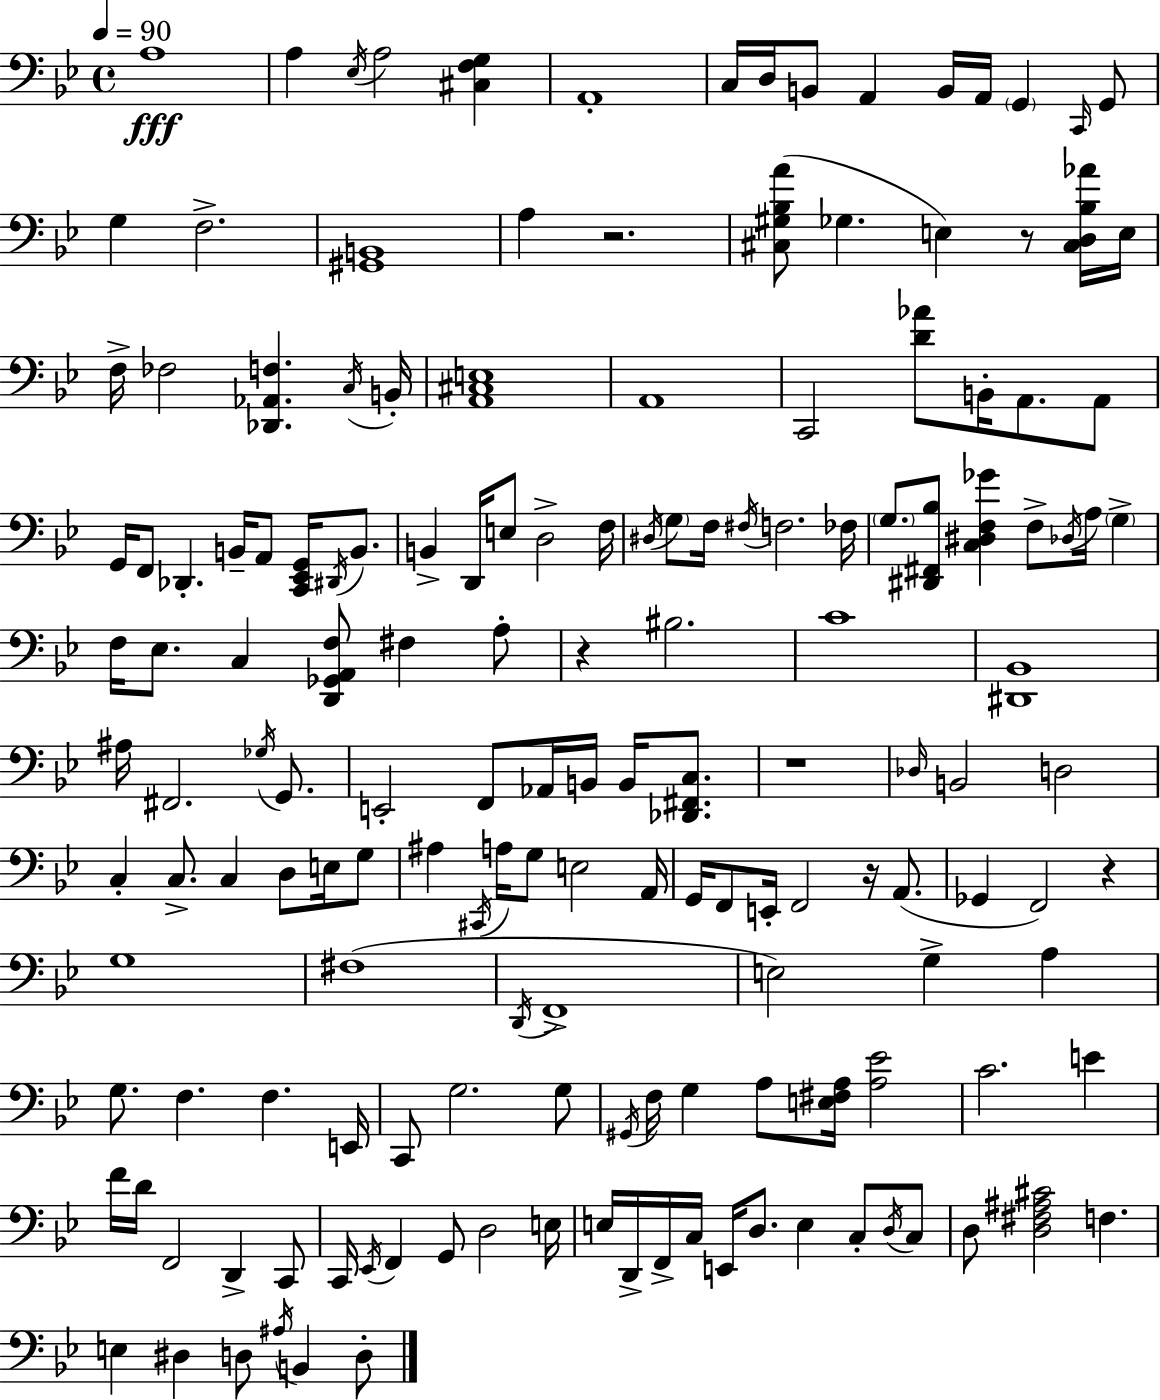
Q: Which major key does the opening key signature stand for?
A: Bb major